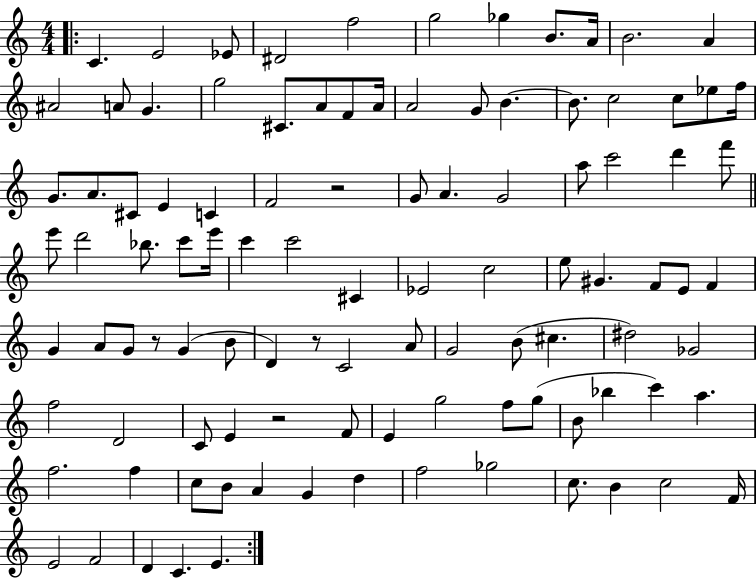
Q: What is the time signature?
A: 4/4